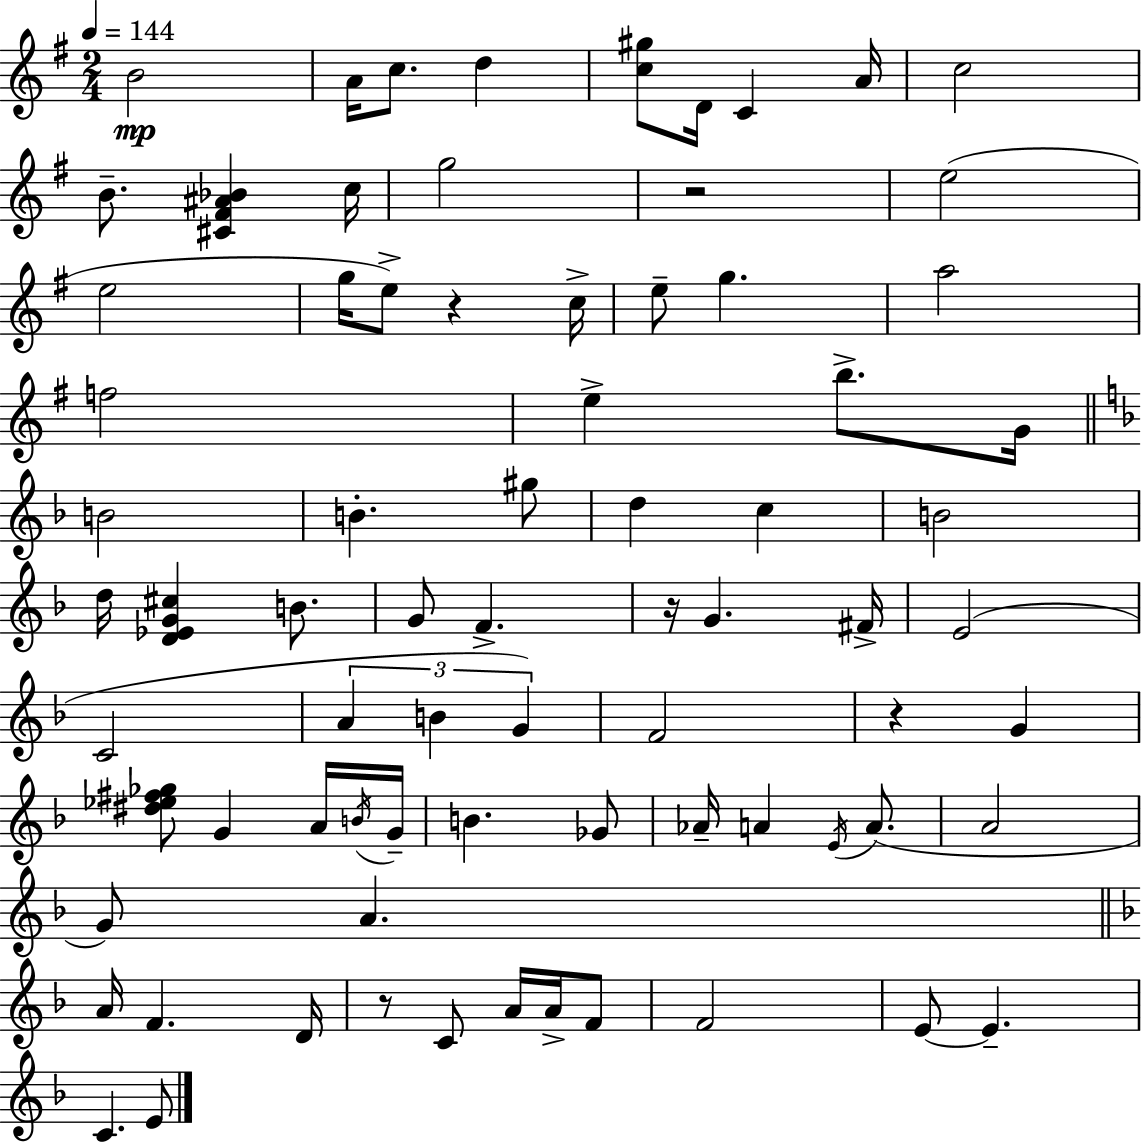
X:1
T:
M:2/4
L:1/8
Q:1/4=144
K:Em
!mp!B4 | A/2 c3/2 d2 | [c^g] D/2 C2 A/2 | c4 |
!tenuto!B3/2 [^CF^A_B]2 =c/2 | g4 | z4 | (e4 |
e4 | g/2 !accent!e) z2 !accent!c/2 | !tenuto!e g3 | a4 |
=f4 | !accent!e2 !accent!b3/2 G/2 ||
K:F
=B4 | .=B3 ^g | d2 c2 | =B4 |
d/2 [D_EG^c]2 =B3/2 | G !accent!F3 | z/2 G3 !accent!^F/2 | (E4 |
C4 | (3A2 =B2 G2) | F4 | z2 G2 |
[^d_e^f_g] =G2 A/2 {/=B/2} !tenuto!=G/2 | =B3 _G | !tenuto!_A/2 =A2 {/E/2} (=A3/2 | A4 |
G) A3 ||
K:F
A/2 F3 D/2 | z C A/2 !accent!A/2 F | F4 | E- !tenuto!E3 |
C3 E |]